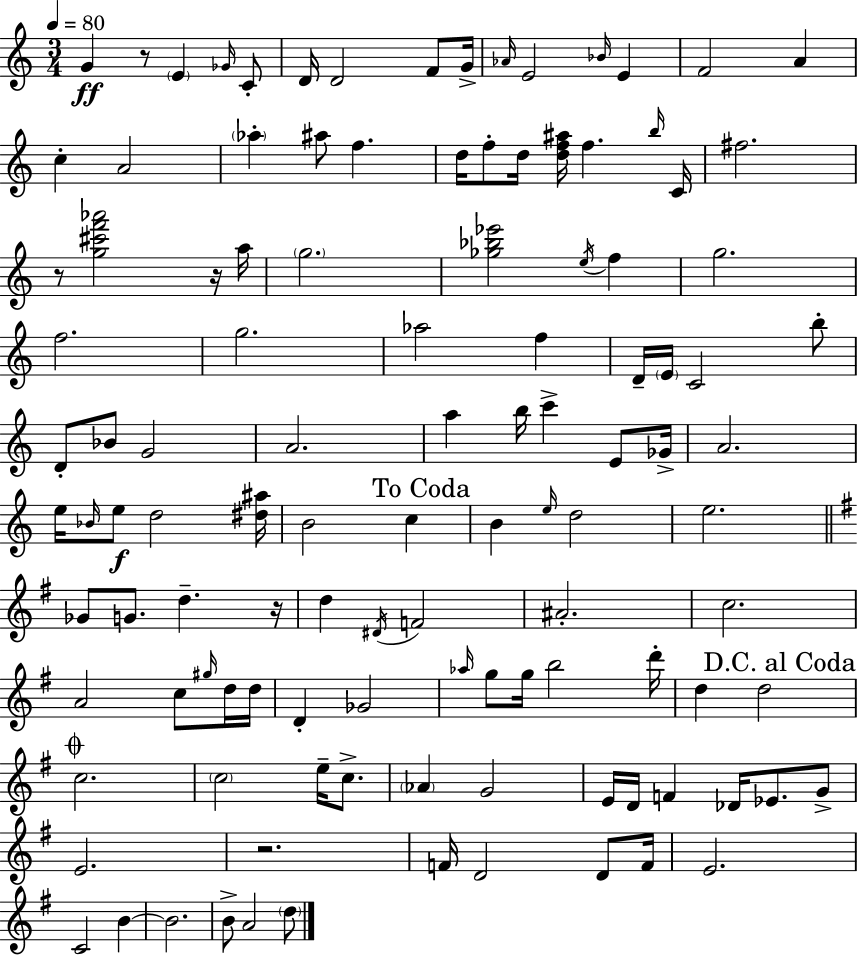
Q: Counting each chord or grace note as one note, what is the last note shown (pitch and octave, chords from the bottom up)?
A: D5